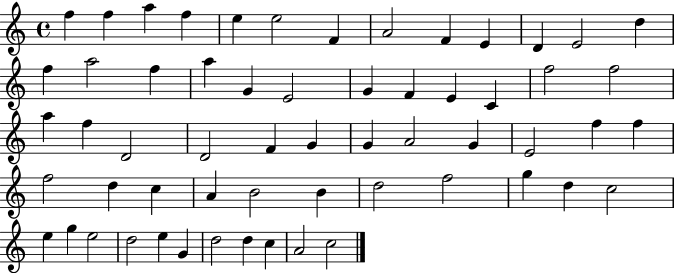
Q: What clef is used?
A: treble